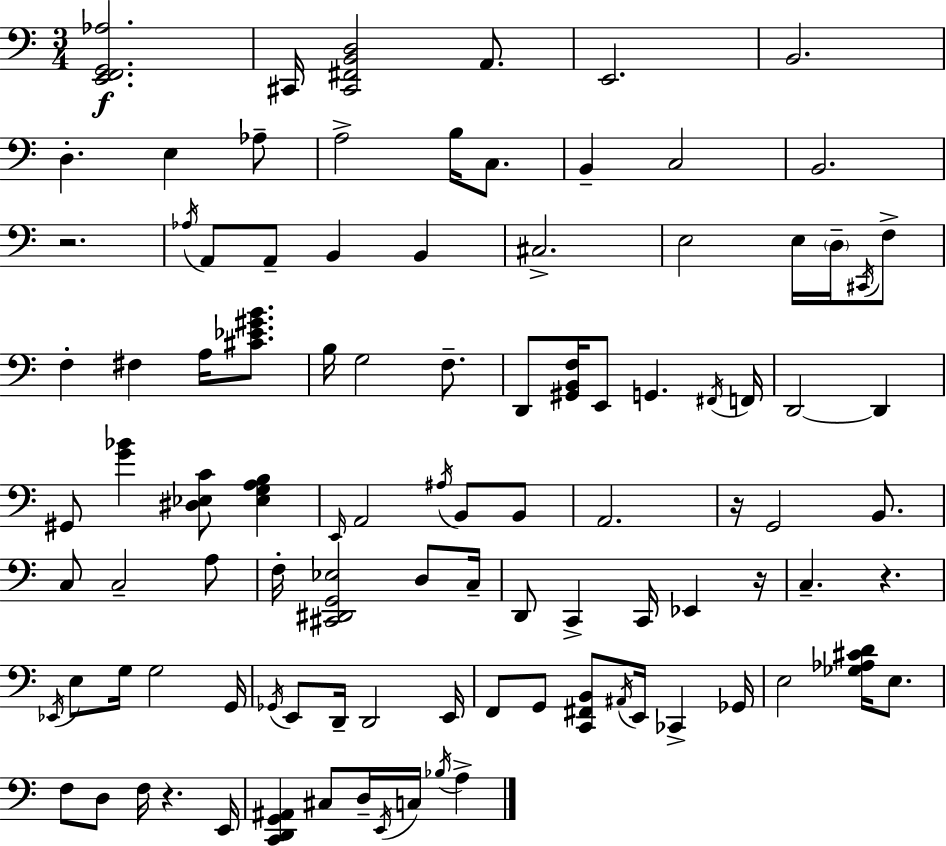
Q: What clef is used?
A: bass